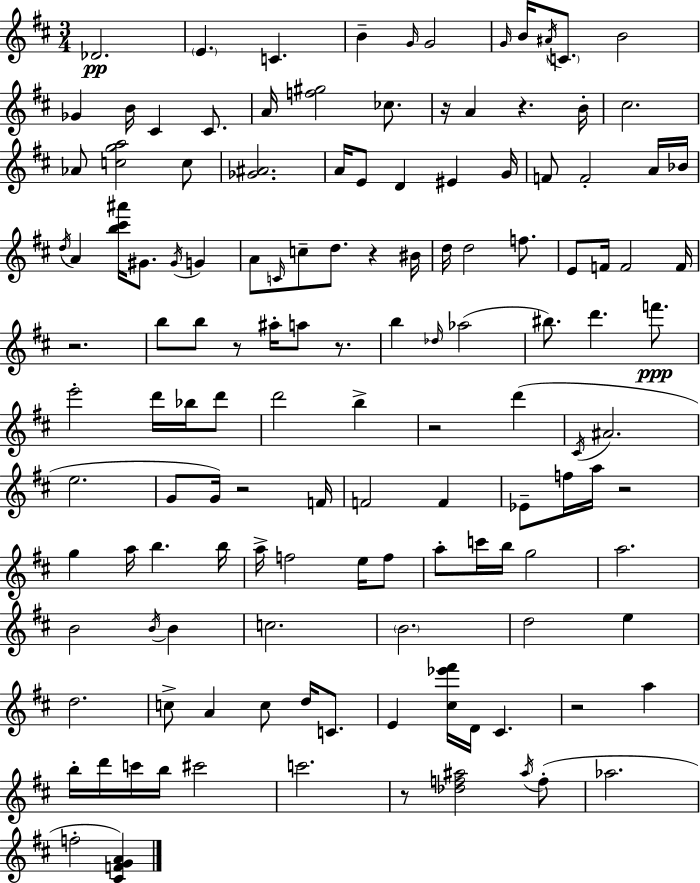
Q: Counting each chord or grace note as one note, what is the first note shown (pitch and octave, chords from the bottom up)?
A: Db4